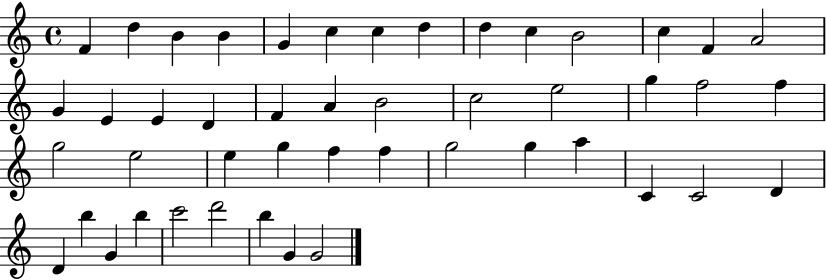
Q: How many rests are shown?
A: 0